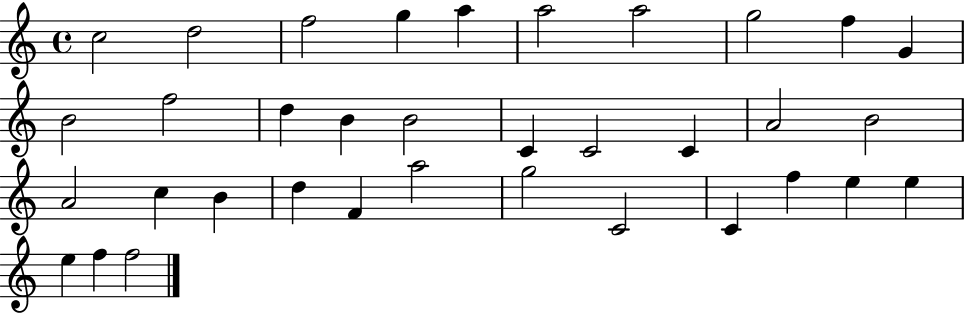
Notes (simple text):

C5/h D5/h F5/h G5/q A5/q A5/h A5/h G5/h F5/q G4/q B4/h F5/h D5/q B4/q B4/h C4/q C4/h C4/q A4/h B4/h A4/h C5/q B4/q D5/q F4/q A5/h G5/h C4/h C4/q F5/q E5/q E5/q E5/q F5/q F5/h